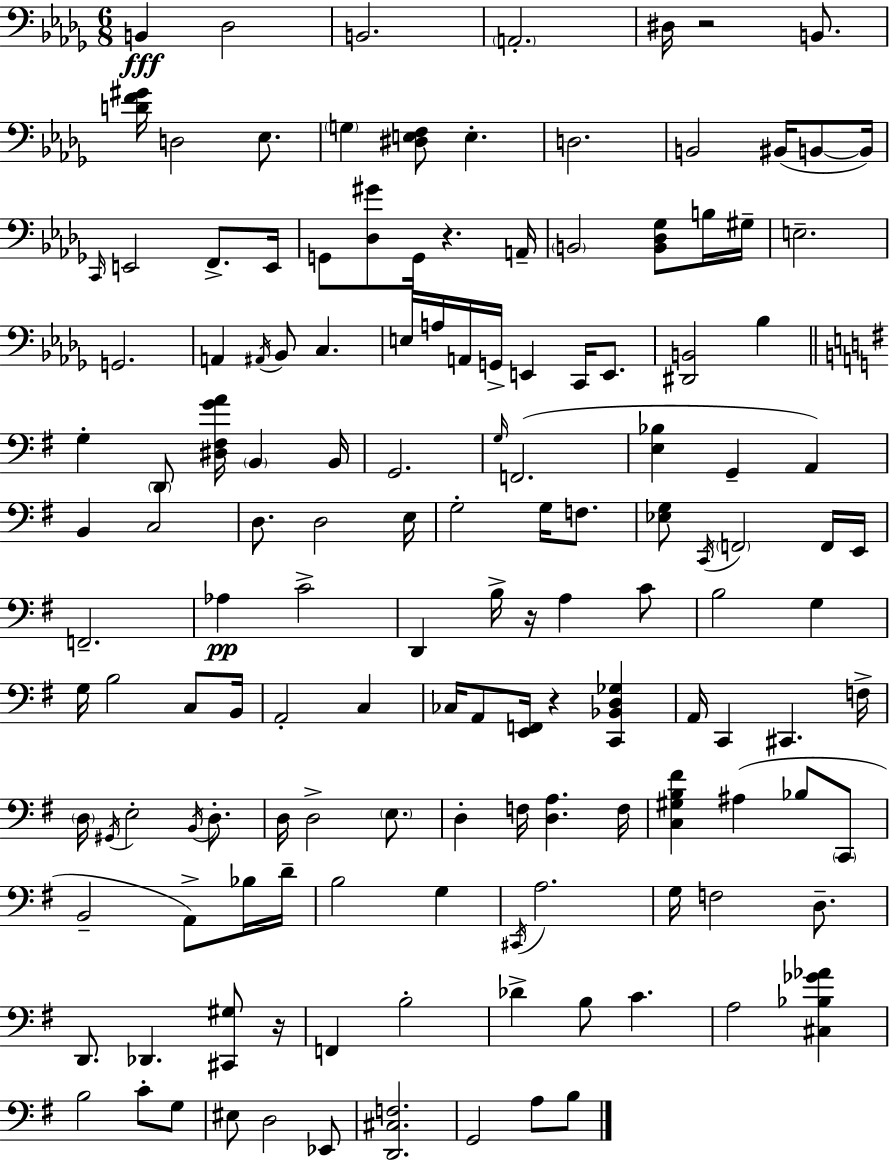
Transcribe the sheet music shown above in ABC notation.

X:1
T:
M:6/8
L:1/8
K:Bbm clef=bass
!fff!=B,,2 D,4 | =B,,6 | .=A,,6 | ^D,/2 z4 =B,,3/2 |
[=DF^G]/2 =D,4 E,3/2 | =G,2 [^D,=E,F,] .=E,3 | =D,6 | =B,,4 (^B,,/2 =B,,- =B,,/2) |
{C,,/2} =E,,4 !accent!F,,3/2 =E,,/2 | =G,, [D,^G] =G,,/2 z3 !tenuto!=A,,/2 | =B,,4 [=B,,D,G,] =B,/2 !tenuto!^G,/2 | !tenuto!=E,6 |
=G,,6 | =A,,2 {/^A,,/2} B,, C,3 | =E,/2 =A,/2 =A,,/2 !accent!=G,,/2 =E,,2 C,,/2 =E,,3/2 | [^D,,=B,,]4 _B,2 ||
K:G clef=bass
.G,2 D,, [^D,F,GA]/2 B,,2 B,,/2 | G,,6 | {G,/2} (=F,,6 | [E,_B,]2 !tenuto!G,,2 A,,2) |
B,,2 C,4 | D,3/2 D,4 E,/2 | .G,4 G,/2 =F,3/2 | [_E,G,] {/C,,/2} =F,,4 =F,,/2 =E,,/2 |
!tenuto!=F,,6 | !pp!_A,2 !accent!C4 | D,,2 !accent!B,/2 z/2 A,2 C | B,4 G,2 |
G,/2 B,4 C, B,,/2 | .A,,4 C,2 | _C,/2 A,, [E,,=F,,]/2 z2 [=C,,_B,,D,_G,]2 | A,,/2 C,,2 ^C,,3 !accent!=F,/2 |
D,/2 {/^G,,/2} .E,4 {/B,,/2} .D,3/2 | D,/2 !accent!D,4 E,3/2 | .D,2 =F,/2 [D,A,]3 =F,/2 | [C,^G,B,F]2 (^A,2 _B, C,, |
!tenuto!B,,4 !accent!A,,) _B,/2 !tenuto!D/2 | B,4 G,2 | {/^C,,/2} A,6 | G,/2 =F,4 !tenuto!D,3/2 |
D,,3/2 _D,,3 [^C,,^G,] z/2 | =F,,2 .B,4 | !accent!_D2 B, C3 | A,4 [^C,_B,_G_A]2 |
B,4 .C G, | ^E, D,4 _E,, | [D,,^C,=F,]6 | G,,4 A, B, |]